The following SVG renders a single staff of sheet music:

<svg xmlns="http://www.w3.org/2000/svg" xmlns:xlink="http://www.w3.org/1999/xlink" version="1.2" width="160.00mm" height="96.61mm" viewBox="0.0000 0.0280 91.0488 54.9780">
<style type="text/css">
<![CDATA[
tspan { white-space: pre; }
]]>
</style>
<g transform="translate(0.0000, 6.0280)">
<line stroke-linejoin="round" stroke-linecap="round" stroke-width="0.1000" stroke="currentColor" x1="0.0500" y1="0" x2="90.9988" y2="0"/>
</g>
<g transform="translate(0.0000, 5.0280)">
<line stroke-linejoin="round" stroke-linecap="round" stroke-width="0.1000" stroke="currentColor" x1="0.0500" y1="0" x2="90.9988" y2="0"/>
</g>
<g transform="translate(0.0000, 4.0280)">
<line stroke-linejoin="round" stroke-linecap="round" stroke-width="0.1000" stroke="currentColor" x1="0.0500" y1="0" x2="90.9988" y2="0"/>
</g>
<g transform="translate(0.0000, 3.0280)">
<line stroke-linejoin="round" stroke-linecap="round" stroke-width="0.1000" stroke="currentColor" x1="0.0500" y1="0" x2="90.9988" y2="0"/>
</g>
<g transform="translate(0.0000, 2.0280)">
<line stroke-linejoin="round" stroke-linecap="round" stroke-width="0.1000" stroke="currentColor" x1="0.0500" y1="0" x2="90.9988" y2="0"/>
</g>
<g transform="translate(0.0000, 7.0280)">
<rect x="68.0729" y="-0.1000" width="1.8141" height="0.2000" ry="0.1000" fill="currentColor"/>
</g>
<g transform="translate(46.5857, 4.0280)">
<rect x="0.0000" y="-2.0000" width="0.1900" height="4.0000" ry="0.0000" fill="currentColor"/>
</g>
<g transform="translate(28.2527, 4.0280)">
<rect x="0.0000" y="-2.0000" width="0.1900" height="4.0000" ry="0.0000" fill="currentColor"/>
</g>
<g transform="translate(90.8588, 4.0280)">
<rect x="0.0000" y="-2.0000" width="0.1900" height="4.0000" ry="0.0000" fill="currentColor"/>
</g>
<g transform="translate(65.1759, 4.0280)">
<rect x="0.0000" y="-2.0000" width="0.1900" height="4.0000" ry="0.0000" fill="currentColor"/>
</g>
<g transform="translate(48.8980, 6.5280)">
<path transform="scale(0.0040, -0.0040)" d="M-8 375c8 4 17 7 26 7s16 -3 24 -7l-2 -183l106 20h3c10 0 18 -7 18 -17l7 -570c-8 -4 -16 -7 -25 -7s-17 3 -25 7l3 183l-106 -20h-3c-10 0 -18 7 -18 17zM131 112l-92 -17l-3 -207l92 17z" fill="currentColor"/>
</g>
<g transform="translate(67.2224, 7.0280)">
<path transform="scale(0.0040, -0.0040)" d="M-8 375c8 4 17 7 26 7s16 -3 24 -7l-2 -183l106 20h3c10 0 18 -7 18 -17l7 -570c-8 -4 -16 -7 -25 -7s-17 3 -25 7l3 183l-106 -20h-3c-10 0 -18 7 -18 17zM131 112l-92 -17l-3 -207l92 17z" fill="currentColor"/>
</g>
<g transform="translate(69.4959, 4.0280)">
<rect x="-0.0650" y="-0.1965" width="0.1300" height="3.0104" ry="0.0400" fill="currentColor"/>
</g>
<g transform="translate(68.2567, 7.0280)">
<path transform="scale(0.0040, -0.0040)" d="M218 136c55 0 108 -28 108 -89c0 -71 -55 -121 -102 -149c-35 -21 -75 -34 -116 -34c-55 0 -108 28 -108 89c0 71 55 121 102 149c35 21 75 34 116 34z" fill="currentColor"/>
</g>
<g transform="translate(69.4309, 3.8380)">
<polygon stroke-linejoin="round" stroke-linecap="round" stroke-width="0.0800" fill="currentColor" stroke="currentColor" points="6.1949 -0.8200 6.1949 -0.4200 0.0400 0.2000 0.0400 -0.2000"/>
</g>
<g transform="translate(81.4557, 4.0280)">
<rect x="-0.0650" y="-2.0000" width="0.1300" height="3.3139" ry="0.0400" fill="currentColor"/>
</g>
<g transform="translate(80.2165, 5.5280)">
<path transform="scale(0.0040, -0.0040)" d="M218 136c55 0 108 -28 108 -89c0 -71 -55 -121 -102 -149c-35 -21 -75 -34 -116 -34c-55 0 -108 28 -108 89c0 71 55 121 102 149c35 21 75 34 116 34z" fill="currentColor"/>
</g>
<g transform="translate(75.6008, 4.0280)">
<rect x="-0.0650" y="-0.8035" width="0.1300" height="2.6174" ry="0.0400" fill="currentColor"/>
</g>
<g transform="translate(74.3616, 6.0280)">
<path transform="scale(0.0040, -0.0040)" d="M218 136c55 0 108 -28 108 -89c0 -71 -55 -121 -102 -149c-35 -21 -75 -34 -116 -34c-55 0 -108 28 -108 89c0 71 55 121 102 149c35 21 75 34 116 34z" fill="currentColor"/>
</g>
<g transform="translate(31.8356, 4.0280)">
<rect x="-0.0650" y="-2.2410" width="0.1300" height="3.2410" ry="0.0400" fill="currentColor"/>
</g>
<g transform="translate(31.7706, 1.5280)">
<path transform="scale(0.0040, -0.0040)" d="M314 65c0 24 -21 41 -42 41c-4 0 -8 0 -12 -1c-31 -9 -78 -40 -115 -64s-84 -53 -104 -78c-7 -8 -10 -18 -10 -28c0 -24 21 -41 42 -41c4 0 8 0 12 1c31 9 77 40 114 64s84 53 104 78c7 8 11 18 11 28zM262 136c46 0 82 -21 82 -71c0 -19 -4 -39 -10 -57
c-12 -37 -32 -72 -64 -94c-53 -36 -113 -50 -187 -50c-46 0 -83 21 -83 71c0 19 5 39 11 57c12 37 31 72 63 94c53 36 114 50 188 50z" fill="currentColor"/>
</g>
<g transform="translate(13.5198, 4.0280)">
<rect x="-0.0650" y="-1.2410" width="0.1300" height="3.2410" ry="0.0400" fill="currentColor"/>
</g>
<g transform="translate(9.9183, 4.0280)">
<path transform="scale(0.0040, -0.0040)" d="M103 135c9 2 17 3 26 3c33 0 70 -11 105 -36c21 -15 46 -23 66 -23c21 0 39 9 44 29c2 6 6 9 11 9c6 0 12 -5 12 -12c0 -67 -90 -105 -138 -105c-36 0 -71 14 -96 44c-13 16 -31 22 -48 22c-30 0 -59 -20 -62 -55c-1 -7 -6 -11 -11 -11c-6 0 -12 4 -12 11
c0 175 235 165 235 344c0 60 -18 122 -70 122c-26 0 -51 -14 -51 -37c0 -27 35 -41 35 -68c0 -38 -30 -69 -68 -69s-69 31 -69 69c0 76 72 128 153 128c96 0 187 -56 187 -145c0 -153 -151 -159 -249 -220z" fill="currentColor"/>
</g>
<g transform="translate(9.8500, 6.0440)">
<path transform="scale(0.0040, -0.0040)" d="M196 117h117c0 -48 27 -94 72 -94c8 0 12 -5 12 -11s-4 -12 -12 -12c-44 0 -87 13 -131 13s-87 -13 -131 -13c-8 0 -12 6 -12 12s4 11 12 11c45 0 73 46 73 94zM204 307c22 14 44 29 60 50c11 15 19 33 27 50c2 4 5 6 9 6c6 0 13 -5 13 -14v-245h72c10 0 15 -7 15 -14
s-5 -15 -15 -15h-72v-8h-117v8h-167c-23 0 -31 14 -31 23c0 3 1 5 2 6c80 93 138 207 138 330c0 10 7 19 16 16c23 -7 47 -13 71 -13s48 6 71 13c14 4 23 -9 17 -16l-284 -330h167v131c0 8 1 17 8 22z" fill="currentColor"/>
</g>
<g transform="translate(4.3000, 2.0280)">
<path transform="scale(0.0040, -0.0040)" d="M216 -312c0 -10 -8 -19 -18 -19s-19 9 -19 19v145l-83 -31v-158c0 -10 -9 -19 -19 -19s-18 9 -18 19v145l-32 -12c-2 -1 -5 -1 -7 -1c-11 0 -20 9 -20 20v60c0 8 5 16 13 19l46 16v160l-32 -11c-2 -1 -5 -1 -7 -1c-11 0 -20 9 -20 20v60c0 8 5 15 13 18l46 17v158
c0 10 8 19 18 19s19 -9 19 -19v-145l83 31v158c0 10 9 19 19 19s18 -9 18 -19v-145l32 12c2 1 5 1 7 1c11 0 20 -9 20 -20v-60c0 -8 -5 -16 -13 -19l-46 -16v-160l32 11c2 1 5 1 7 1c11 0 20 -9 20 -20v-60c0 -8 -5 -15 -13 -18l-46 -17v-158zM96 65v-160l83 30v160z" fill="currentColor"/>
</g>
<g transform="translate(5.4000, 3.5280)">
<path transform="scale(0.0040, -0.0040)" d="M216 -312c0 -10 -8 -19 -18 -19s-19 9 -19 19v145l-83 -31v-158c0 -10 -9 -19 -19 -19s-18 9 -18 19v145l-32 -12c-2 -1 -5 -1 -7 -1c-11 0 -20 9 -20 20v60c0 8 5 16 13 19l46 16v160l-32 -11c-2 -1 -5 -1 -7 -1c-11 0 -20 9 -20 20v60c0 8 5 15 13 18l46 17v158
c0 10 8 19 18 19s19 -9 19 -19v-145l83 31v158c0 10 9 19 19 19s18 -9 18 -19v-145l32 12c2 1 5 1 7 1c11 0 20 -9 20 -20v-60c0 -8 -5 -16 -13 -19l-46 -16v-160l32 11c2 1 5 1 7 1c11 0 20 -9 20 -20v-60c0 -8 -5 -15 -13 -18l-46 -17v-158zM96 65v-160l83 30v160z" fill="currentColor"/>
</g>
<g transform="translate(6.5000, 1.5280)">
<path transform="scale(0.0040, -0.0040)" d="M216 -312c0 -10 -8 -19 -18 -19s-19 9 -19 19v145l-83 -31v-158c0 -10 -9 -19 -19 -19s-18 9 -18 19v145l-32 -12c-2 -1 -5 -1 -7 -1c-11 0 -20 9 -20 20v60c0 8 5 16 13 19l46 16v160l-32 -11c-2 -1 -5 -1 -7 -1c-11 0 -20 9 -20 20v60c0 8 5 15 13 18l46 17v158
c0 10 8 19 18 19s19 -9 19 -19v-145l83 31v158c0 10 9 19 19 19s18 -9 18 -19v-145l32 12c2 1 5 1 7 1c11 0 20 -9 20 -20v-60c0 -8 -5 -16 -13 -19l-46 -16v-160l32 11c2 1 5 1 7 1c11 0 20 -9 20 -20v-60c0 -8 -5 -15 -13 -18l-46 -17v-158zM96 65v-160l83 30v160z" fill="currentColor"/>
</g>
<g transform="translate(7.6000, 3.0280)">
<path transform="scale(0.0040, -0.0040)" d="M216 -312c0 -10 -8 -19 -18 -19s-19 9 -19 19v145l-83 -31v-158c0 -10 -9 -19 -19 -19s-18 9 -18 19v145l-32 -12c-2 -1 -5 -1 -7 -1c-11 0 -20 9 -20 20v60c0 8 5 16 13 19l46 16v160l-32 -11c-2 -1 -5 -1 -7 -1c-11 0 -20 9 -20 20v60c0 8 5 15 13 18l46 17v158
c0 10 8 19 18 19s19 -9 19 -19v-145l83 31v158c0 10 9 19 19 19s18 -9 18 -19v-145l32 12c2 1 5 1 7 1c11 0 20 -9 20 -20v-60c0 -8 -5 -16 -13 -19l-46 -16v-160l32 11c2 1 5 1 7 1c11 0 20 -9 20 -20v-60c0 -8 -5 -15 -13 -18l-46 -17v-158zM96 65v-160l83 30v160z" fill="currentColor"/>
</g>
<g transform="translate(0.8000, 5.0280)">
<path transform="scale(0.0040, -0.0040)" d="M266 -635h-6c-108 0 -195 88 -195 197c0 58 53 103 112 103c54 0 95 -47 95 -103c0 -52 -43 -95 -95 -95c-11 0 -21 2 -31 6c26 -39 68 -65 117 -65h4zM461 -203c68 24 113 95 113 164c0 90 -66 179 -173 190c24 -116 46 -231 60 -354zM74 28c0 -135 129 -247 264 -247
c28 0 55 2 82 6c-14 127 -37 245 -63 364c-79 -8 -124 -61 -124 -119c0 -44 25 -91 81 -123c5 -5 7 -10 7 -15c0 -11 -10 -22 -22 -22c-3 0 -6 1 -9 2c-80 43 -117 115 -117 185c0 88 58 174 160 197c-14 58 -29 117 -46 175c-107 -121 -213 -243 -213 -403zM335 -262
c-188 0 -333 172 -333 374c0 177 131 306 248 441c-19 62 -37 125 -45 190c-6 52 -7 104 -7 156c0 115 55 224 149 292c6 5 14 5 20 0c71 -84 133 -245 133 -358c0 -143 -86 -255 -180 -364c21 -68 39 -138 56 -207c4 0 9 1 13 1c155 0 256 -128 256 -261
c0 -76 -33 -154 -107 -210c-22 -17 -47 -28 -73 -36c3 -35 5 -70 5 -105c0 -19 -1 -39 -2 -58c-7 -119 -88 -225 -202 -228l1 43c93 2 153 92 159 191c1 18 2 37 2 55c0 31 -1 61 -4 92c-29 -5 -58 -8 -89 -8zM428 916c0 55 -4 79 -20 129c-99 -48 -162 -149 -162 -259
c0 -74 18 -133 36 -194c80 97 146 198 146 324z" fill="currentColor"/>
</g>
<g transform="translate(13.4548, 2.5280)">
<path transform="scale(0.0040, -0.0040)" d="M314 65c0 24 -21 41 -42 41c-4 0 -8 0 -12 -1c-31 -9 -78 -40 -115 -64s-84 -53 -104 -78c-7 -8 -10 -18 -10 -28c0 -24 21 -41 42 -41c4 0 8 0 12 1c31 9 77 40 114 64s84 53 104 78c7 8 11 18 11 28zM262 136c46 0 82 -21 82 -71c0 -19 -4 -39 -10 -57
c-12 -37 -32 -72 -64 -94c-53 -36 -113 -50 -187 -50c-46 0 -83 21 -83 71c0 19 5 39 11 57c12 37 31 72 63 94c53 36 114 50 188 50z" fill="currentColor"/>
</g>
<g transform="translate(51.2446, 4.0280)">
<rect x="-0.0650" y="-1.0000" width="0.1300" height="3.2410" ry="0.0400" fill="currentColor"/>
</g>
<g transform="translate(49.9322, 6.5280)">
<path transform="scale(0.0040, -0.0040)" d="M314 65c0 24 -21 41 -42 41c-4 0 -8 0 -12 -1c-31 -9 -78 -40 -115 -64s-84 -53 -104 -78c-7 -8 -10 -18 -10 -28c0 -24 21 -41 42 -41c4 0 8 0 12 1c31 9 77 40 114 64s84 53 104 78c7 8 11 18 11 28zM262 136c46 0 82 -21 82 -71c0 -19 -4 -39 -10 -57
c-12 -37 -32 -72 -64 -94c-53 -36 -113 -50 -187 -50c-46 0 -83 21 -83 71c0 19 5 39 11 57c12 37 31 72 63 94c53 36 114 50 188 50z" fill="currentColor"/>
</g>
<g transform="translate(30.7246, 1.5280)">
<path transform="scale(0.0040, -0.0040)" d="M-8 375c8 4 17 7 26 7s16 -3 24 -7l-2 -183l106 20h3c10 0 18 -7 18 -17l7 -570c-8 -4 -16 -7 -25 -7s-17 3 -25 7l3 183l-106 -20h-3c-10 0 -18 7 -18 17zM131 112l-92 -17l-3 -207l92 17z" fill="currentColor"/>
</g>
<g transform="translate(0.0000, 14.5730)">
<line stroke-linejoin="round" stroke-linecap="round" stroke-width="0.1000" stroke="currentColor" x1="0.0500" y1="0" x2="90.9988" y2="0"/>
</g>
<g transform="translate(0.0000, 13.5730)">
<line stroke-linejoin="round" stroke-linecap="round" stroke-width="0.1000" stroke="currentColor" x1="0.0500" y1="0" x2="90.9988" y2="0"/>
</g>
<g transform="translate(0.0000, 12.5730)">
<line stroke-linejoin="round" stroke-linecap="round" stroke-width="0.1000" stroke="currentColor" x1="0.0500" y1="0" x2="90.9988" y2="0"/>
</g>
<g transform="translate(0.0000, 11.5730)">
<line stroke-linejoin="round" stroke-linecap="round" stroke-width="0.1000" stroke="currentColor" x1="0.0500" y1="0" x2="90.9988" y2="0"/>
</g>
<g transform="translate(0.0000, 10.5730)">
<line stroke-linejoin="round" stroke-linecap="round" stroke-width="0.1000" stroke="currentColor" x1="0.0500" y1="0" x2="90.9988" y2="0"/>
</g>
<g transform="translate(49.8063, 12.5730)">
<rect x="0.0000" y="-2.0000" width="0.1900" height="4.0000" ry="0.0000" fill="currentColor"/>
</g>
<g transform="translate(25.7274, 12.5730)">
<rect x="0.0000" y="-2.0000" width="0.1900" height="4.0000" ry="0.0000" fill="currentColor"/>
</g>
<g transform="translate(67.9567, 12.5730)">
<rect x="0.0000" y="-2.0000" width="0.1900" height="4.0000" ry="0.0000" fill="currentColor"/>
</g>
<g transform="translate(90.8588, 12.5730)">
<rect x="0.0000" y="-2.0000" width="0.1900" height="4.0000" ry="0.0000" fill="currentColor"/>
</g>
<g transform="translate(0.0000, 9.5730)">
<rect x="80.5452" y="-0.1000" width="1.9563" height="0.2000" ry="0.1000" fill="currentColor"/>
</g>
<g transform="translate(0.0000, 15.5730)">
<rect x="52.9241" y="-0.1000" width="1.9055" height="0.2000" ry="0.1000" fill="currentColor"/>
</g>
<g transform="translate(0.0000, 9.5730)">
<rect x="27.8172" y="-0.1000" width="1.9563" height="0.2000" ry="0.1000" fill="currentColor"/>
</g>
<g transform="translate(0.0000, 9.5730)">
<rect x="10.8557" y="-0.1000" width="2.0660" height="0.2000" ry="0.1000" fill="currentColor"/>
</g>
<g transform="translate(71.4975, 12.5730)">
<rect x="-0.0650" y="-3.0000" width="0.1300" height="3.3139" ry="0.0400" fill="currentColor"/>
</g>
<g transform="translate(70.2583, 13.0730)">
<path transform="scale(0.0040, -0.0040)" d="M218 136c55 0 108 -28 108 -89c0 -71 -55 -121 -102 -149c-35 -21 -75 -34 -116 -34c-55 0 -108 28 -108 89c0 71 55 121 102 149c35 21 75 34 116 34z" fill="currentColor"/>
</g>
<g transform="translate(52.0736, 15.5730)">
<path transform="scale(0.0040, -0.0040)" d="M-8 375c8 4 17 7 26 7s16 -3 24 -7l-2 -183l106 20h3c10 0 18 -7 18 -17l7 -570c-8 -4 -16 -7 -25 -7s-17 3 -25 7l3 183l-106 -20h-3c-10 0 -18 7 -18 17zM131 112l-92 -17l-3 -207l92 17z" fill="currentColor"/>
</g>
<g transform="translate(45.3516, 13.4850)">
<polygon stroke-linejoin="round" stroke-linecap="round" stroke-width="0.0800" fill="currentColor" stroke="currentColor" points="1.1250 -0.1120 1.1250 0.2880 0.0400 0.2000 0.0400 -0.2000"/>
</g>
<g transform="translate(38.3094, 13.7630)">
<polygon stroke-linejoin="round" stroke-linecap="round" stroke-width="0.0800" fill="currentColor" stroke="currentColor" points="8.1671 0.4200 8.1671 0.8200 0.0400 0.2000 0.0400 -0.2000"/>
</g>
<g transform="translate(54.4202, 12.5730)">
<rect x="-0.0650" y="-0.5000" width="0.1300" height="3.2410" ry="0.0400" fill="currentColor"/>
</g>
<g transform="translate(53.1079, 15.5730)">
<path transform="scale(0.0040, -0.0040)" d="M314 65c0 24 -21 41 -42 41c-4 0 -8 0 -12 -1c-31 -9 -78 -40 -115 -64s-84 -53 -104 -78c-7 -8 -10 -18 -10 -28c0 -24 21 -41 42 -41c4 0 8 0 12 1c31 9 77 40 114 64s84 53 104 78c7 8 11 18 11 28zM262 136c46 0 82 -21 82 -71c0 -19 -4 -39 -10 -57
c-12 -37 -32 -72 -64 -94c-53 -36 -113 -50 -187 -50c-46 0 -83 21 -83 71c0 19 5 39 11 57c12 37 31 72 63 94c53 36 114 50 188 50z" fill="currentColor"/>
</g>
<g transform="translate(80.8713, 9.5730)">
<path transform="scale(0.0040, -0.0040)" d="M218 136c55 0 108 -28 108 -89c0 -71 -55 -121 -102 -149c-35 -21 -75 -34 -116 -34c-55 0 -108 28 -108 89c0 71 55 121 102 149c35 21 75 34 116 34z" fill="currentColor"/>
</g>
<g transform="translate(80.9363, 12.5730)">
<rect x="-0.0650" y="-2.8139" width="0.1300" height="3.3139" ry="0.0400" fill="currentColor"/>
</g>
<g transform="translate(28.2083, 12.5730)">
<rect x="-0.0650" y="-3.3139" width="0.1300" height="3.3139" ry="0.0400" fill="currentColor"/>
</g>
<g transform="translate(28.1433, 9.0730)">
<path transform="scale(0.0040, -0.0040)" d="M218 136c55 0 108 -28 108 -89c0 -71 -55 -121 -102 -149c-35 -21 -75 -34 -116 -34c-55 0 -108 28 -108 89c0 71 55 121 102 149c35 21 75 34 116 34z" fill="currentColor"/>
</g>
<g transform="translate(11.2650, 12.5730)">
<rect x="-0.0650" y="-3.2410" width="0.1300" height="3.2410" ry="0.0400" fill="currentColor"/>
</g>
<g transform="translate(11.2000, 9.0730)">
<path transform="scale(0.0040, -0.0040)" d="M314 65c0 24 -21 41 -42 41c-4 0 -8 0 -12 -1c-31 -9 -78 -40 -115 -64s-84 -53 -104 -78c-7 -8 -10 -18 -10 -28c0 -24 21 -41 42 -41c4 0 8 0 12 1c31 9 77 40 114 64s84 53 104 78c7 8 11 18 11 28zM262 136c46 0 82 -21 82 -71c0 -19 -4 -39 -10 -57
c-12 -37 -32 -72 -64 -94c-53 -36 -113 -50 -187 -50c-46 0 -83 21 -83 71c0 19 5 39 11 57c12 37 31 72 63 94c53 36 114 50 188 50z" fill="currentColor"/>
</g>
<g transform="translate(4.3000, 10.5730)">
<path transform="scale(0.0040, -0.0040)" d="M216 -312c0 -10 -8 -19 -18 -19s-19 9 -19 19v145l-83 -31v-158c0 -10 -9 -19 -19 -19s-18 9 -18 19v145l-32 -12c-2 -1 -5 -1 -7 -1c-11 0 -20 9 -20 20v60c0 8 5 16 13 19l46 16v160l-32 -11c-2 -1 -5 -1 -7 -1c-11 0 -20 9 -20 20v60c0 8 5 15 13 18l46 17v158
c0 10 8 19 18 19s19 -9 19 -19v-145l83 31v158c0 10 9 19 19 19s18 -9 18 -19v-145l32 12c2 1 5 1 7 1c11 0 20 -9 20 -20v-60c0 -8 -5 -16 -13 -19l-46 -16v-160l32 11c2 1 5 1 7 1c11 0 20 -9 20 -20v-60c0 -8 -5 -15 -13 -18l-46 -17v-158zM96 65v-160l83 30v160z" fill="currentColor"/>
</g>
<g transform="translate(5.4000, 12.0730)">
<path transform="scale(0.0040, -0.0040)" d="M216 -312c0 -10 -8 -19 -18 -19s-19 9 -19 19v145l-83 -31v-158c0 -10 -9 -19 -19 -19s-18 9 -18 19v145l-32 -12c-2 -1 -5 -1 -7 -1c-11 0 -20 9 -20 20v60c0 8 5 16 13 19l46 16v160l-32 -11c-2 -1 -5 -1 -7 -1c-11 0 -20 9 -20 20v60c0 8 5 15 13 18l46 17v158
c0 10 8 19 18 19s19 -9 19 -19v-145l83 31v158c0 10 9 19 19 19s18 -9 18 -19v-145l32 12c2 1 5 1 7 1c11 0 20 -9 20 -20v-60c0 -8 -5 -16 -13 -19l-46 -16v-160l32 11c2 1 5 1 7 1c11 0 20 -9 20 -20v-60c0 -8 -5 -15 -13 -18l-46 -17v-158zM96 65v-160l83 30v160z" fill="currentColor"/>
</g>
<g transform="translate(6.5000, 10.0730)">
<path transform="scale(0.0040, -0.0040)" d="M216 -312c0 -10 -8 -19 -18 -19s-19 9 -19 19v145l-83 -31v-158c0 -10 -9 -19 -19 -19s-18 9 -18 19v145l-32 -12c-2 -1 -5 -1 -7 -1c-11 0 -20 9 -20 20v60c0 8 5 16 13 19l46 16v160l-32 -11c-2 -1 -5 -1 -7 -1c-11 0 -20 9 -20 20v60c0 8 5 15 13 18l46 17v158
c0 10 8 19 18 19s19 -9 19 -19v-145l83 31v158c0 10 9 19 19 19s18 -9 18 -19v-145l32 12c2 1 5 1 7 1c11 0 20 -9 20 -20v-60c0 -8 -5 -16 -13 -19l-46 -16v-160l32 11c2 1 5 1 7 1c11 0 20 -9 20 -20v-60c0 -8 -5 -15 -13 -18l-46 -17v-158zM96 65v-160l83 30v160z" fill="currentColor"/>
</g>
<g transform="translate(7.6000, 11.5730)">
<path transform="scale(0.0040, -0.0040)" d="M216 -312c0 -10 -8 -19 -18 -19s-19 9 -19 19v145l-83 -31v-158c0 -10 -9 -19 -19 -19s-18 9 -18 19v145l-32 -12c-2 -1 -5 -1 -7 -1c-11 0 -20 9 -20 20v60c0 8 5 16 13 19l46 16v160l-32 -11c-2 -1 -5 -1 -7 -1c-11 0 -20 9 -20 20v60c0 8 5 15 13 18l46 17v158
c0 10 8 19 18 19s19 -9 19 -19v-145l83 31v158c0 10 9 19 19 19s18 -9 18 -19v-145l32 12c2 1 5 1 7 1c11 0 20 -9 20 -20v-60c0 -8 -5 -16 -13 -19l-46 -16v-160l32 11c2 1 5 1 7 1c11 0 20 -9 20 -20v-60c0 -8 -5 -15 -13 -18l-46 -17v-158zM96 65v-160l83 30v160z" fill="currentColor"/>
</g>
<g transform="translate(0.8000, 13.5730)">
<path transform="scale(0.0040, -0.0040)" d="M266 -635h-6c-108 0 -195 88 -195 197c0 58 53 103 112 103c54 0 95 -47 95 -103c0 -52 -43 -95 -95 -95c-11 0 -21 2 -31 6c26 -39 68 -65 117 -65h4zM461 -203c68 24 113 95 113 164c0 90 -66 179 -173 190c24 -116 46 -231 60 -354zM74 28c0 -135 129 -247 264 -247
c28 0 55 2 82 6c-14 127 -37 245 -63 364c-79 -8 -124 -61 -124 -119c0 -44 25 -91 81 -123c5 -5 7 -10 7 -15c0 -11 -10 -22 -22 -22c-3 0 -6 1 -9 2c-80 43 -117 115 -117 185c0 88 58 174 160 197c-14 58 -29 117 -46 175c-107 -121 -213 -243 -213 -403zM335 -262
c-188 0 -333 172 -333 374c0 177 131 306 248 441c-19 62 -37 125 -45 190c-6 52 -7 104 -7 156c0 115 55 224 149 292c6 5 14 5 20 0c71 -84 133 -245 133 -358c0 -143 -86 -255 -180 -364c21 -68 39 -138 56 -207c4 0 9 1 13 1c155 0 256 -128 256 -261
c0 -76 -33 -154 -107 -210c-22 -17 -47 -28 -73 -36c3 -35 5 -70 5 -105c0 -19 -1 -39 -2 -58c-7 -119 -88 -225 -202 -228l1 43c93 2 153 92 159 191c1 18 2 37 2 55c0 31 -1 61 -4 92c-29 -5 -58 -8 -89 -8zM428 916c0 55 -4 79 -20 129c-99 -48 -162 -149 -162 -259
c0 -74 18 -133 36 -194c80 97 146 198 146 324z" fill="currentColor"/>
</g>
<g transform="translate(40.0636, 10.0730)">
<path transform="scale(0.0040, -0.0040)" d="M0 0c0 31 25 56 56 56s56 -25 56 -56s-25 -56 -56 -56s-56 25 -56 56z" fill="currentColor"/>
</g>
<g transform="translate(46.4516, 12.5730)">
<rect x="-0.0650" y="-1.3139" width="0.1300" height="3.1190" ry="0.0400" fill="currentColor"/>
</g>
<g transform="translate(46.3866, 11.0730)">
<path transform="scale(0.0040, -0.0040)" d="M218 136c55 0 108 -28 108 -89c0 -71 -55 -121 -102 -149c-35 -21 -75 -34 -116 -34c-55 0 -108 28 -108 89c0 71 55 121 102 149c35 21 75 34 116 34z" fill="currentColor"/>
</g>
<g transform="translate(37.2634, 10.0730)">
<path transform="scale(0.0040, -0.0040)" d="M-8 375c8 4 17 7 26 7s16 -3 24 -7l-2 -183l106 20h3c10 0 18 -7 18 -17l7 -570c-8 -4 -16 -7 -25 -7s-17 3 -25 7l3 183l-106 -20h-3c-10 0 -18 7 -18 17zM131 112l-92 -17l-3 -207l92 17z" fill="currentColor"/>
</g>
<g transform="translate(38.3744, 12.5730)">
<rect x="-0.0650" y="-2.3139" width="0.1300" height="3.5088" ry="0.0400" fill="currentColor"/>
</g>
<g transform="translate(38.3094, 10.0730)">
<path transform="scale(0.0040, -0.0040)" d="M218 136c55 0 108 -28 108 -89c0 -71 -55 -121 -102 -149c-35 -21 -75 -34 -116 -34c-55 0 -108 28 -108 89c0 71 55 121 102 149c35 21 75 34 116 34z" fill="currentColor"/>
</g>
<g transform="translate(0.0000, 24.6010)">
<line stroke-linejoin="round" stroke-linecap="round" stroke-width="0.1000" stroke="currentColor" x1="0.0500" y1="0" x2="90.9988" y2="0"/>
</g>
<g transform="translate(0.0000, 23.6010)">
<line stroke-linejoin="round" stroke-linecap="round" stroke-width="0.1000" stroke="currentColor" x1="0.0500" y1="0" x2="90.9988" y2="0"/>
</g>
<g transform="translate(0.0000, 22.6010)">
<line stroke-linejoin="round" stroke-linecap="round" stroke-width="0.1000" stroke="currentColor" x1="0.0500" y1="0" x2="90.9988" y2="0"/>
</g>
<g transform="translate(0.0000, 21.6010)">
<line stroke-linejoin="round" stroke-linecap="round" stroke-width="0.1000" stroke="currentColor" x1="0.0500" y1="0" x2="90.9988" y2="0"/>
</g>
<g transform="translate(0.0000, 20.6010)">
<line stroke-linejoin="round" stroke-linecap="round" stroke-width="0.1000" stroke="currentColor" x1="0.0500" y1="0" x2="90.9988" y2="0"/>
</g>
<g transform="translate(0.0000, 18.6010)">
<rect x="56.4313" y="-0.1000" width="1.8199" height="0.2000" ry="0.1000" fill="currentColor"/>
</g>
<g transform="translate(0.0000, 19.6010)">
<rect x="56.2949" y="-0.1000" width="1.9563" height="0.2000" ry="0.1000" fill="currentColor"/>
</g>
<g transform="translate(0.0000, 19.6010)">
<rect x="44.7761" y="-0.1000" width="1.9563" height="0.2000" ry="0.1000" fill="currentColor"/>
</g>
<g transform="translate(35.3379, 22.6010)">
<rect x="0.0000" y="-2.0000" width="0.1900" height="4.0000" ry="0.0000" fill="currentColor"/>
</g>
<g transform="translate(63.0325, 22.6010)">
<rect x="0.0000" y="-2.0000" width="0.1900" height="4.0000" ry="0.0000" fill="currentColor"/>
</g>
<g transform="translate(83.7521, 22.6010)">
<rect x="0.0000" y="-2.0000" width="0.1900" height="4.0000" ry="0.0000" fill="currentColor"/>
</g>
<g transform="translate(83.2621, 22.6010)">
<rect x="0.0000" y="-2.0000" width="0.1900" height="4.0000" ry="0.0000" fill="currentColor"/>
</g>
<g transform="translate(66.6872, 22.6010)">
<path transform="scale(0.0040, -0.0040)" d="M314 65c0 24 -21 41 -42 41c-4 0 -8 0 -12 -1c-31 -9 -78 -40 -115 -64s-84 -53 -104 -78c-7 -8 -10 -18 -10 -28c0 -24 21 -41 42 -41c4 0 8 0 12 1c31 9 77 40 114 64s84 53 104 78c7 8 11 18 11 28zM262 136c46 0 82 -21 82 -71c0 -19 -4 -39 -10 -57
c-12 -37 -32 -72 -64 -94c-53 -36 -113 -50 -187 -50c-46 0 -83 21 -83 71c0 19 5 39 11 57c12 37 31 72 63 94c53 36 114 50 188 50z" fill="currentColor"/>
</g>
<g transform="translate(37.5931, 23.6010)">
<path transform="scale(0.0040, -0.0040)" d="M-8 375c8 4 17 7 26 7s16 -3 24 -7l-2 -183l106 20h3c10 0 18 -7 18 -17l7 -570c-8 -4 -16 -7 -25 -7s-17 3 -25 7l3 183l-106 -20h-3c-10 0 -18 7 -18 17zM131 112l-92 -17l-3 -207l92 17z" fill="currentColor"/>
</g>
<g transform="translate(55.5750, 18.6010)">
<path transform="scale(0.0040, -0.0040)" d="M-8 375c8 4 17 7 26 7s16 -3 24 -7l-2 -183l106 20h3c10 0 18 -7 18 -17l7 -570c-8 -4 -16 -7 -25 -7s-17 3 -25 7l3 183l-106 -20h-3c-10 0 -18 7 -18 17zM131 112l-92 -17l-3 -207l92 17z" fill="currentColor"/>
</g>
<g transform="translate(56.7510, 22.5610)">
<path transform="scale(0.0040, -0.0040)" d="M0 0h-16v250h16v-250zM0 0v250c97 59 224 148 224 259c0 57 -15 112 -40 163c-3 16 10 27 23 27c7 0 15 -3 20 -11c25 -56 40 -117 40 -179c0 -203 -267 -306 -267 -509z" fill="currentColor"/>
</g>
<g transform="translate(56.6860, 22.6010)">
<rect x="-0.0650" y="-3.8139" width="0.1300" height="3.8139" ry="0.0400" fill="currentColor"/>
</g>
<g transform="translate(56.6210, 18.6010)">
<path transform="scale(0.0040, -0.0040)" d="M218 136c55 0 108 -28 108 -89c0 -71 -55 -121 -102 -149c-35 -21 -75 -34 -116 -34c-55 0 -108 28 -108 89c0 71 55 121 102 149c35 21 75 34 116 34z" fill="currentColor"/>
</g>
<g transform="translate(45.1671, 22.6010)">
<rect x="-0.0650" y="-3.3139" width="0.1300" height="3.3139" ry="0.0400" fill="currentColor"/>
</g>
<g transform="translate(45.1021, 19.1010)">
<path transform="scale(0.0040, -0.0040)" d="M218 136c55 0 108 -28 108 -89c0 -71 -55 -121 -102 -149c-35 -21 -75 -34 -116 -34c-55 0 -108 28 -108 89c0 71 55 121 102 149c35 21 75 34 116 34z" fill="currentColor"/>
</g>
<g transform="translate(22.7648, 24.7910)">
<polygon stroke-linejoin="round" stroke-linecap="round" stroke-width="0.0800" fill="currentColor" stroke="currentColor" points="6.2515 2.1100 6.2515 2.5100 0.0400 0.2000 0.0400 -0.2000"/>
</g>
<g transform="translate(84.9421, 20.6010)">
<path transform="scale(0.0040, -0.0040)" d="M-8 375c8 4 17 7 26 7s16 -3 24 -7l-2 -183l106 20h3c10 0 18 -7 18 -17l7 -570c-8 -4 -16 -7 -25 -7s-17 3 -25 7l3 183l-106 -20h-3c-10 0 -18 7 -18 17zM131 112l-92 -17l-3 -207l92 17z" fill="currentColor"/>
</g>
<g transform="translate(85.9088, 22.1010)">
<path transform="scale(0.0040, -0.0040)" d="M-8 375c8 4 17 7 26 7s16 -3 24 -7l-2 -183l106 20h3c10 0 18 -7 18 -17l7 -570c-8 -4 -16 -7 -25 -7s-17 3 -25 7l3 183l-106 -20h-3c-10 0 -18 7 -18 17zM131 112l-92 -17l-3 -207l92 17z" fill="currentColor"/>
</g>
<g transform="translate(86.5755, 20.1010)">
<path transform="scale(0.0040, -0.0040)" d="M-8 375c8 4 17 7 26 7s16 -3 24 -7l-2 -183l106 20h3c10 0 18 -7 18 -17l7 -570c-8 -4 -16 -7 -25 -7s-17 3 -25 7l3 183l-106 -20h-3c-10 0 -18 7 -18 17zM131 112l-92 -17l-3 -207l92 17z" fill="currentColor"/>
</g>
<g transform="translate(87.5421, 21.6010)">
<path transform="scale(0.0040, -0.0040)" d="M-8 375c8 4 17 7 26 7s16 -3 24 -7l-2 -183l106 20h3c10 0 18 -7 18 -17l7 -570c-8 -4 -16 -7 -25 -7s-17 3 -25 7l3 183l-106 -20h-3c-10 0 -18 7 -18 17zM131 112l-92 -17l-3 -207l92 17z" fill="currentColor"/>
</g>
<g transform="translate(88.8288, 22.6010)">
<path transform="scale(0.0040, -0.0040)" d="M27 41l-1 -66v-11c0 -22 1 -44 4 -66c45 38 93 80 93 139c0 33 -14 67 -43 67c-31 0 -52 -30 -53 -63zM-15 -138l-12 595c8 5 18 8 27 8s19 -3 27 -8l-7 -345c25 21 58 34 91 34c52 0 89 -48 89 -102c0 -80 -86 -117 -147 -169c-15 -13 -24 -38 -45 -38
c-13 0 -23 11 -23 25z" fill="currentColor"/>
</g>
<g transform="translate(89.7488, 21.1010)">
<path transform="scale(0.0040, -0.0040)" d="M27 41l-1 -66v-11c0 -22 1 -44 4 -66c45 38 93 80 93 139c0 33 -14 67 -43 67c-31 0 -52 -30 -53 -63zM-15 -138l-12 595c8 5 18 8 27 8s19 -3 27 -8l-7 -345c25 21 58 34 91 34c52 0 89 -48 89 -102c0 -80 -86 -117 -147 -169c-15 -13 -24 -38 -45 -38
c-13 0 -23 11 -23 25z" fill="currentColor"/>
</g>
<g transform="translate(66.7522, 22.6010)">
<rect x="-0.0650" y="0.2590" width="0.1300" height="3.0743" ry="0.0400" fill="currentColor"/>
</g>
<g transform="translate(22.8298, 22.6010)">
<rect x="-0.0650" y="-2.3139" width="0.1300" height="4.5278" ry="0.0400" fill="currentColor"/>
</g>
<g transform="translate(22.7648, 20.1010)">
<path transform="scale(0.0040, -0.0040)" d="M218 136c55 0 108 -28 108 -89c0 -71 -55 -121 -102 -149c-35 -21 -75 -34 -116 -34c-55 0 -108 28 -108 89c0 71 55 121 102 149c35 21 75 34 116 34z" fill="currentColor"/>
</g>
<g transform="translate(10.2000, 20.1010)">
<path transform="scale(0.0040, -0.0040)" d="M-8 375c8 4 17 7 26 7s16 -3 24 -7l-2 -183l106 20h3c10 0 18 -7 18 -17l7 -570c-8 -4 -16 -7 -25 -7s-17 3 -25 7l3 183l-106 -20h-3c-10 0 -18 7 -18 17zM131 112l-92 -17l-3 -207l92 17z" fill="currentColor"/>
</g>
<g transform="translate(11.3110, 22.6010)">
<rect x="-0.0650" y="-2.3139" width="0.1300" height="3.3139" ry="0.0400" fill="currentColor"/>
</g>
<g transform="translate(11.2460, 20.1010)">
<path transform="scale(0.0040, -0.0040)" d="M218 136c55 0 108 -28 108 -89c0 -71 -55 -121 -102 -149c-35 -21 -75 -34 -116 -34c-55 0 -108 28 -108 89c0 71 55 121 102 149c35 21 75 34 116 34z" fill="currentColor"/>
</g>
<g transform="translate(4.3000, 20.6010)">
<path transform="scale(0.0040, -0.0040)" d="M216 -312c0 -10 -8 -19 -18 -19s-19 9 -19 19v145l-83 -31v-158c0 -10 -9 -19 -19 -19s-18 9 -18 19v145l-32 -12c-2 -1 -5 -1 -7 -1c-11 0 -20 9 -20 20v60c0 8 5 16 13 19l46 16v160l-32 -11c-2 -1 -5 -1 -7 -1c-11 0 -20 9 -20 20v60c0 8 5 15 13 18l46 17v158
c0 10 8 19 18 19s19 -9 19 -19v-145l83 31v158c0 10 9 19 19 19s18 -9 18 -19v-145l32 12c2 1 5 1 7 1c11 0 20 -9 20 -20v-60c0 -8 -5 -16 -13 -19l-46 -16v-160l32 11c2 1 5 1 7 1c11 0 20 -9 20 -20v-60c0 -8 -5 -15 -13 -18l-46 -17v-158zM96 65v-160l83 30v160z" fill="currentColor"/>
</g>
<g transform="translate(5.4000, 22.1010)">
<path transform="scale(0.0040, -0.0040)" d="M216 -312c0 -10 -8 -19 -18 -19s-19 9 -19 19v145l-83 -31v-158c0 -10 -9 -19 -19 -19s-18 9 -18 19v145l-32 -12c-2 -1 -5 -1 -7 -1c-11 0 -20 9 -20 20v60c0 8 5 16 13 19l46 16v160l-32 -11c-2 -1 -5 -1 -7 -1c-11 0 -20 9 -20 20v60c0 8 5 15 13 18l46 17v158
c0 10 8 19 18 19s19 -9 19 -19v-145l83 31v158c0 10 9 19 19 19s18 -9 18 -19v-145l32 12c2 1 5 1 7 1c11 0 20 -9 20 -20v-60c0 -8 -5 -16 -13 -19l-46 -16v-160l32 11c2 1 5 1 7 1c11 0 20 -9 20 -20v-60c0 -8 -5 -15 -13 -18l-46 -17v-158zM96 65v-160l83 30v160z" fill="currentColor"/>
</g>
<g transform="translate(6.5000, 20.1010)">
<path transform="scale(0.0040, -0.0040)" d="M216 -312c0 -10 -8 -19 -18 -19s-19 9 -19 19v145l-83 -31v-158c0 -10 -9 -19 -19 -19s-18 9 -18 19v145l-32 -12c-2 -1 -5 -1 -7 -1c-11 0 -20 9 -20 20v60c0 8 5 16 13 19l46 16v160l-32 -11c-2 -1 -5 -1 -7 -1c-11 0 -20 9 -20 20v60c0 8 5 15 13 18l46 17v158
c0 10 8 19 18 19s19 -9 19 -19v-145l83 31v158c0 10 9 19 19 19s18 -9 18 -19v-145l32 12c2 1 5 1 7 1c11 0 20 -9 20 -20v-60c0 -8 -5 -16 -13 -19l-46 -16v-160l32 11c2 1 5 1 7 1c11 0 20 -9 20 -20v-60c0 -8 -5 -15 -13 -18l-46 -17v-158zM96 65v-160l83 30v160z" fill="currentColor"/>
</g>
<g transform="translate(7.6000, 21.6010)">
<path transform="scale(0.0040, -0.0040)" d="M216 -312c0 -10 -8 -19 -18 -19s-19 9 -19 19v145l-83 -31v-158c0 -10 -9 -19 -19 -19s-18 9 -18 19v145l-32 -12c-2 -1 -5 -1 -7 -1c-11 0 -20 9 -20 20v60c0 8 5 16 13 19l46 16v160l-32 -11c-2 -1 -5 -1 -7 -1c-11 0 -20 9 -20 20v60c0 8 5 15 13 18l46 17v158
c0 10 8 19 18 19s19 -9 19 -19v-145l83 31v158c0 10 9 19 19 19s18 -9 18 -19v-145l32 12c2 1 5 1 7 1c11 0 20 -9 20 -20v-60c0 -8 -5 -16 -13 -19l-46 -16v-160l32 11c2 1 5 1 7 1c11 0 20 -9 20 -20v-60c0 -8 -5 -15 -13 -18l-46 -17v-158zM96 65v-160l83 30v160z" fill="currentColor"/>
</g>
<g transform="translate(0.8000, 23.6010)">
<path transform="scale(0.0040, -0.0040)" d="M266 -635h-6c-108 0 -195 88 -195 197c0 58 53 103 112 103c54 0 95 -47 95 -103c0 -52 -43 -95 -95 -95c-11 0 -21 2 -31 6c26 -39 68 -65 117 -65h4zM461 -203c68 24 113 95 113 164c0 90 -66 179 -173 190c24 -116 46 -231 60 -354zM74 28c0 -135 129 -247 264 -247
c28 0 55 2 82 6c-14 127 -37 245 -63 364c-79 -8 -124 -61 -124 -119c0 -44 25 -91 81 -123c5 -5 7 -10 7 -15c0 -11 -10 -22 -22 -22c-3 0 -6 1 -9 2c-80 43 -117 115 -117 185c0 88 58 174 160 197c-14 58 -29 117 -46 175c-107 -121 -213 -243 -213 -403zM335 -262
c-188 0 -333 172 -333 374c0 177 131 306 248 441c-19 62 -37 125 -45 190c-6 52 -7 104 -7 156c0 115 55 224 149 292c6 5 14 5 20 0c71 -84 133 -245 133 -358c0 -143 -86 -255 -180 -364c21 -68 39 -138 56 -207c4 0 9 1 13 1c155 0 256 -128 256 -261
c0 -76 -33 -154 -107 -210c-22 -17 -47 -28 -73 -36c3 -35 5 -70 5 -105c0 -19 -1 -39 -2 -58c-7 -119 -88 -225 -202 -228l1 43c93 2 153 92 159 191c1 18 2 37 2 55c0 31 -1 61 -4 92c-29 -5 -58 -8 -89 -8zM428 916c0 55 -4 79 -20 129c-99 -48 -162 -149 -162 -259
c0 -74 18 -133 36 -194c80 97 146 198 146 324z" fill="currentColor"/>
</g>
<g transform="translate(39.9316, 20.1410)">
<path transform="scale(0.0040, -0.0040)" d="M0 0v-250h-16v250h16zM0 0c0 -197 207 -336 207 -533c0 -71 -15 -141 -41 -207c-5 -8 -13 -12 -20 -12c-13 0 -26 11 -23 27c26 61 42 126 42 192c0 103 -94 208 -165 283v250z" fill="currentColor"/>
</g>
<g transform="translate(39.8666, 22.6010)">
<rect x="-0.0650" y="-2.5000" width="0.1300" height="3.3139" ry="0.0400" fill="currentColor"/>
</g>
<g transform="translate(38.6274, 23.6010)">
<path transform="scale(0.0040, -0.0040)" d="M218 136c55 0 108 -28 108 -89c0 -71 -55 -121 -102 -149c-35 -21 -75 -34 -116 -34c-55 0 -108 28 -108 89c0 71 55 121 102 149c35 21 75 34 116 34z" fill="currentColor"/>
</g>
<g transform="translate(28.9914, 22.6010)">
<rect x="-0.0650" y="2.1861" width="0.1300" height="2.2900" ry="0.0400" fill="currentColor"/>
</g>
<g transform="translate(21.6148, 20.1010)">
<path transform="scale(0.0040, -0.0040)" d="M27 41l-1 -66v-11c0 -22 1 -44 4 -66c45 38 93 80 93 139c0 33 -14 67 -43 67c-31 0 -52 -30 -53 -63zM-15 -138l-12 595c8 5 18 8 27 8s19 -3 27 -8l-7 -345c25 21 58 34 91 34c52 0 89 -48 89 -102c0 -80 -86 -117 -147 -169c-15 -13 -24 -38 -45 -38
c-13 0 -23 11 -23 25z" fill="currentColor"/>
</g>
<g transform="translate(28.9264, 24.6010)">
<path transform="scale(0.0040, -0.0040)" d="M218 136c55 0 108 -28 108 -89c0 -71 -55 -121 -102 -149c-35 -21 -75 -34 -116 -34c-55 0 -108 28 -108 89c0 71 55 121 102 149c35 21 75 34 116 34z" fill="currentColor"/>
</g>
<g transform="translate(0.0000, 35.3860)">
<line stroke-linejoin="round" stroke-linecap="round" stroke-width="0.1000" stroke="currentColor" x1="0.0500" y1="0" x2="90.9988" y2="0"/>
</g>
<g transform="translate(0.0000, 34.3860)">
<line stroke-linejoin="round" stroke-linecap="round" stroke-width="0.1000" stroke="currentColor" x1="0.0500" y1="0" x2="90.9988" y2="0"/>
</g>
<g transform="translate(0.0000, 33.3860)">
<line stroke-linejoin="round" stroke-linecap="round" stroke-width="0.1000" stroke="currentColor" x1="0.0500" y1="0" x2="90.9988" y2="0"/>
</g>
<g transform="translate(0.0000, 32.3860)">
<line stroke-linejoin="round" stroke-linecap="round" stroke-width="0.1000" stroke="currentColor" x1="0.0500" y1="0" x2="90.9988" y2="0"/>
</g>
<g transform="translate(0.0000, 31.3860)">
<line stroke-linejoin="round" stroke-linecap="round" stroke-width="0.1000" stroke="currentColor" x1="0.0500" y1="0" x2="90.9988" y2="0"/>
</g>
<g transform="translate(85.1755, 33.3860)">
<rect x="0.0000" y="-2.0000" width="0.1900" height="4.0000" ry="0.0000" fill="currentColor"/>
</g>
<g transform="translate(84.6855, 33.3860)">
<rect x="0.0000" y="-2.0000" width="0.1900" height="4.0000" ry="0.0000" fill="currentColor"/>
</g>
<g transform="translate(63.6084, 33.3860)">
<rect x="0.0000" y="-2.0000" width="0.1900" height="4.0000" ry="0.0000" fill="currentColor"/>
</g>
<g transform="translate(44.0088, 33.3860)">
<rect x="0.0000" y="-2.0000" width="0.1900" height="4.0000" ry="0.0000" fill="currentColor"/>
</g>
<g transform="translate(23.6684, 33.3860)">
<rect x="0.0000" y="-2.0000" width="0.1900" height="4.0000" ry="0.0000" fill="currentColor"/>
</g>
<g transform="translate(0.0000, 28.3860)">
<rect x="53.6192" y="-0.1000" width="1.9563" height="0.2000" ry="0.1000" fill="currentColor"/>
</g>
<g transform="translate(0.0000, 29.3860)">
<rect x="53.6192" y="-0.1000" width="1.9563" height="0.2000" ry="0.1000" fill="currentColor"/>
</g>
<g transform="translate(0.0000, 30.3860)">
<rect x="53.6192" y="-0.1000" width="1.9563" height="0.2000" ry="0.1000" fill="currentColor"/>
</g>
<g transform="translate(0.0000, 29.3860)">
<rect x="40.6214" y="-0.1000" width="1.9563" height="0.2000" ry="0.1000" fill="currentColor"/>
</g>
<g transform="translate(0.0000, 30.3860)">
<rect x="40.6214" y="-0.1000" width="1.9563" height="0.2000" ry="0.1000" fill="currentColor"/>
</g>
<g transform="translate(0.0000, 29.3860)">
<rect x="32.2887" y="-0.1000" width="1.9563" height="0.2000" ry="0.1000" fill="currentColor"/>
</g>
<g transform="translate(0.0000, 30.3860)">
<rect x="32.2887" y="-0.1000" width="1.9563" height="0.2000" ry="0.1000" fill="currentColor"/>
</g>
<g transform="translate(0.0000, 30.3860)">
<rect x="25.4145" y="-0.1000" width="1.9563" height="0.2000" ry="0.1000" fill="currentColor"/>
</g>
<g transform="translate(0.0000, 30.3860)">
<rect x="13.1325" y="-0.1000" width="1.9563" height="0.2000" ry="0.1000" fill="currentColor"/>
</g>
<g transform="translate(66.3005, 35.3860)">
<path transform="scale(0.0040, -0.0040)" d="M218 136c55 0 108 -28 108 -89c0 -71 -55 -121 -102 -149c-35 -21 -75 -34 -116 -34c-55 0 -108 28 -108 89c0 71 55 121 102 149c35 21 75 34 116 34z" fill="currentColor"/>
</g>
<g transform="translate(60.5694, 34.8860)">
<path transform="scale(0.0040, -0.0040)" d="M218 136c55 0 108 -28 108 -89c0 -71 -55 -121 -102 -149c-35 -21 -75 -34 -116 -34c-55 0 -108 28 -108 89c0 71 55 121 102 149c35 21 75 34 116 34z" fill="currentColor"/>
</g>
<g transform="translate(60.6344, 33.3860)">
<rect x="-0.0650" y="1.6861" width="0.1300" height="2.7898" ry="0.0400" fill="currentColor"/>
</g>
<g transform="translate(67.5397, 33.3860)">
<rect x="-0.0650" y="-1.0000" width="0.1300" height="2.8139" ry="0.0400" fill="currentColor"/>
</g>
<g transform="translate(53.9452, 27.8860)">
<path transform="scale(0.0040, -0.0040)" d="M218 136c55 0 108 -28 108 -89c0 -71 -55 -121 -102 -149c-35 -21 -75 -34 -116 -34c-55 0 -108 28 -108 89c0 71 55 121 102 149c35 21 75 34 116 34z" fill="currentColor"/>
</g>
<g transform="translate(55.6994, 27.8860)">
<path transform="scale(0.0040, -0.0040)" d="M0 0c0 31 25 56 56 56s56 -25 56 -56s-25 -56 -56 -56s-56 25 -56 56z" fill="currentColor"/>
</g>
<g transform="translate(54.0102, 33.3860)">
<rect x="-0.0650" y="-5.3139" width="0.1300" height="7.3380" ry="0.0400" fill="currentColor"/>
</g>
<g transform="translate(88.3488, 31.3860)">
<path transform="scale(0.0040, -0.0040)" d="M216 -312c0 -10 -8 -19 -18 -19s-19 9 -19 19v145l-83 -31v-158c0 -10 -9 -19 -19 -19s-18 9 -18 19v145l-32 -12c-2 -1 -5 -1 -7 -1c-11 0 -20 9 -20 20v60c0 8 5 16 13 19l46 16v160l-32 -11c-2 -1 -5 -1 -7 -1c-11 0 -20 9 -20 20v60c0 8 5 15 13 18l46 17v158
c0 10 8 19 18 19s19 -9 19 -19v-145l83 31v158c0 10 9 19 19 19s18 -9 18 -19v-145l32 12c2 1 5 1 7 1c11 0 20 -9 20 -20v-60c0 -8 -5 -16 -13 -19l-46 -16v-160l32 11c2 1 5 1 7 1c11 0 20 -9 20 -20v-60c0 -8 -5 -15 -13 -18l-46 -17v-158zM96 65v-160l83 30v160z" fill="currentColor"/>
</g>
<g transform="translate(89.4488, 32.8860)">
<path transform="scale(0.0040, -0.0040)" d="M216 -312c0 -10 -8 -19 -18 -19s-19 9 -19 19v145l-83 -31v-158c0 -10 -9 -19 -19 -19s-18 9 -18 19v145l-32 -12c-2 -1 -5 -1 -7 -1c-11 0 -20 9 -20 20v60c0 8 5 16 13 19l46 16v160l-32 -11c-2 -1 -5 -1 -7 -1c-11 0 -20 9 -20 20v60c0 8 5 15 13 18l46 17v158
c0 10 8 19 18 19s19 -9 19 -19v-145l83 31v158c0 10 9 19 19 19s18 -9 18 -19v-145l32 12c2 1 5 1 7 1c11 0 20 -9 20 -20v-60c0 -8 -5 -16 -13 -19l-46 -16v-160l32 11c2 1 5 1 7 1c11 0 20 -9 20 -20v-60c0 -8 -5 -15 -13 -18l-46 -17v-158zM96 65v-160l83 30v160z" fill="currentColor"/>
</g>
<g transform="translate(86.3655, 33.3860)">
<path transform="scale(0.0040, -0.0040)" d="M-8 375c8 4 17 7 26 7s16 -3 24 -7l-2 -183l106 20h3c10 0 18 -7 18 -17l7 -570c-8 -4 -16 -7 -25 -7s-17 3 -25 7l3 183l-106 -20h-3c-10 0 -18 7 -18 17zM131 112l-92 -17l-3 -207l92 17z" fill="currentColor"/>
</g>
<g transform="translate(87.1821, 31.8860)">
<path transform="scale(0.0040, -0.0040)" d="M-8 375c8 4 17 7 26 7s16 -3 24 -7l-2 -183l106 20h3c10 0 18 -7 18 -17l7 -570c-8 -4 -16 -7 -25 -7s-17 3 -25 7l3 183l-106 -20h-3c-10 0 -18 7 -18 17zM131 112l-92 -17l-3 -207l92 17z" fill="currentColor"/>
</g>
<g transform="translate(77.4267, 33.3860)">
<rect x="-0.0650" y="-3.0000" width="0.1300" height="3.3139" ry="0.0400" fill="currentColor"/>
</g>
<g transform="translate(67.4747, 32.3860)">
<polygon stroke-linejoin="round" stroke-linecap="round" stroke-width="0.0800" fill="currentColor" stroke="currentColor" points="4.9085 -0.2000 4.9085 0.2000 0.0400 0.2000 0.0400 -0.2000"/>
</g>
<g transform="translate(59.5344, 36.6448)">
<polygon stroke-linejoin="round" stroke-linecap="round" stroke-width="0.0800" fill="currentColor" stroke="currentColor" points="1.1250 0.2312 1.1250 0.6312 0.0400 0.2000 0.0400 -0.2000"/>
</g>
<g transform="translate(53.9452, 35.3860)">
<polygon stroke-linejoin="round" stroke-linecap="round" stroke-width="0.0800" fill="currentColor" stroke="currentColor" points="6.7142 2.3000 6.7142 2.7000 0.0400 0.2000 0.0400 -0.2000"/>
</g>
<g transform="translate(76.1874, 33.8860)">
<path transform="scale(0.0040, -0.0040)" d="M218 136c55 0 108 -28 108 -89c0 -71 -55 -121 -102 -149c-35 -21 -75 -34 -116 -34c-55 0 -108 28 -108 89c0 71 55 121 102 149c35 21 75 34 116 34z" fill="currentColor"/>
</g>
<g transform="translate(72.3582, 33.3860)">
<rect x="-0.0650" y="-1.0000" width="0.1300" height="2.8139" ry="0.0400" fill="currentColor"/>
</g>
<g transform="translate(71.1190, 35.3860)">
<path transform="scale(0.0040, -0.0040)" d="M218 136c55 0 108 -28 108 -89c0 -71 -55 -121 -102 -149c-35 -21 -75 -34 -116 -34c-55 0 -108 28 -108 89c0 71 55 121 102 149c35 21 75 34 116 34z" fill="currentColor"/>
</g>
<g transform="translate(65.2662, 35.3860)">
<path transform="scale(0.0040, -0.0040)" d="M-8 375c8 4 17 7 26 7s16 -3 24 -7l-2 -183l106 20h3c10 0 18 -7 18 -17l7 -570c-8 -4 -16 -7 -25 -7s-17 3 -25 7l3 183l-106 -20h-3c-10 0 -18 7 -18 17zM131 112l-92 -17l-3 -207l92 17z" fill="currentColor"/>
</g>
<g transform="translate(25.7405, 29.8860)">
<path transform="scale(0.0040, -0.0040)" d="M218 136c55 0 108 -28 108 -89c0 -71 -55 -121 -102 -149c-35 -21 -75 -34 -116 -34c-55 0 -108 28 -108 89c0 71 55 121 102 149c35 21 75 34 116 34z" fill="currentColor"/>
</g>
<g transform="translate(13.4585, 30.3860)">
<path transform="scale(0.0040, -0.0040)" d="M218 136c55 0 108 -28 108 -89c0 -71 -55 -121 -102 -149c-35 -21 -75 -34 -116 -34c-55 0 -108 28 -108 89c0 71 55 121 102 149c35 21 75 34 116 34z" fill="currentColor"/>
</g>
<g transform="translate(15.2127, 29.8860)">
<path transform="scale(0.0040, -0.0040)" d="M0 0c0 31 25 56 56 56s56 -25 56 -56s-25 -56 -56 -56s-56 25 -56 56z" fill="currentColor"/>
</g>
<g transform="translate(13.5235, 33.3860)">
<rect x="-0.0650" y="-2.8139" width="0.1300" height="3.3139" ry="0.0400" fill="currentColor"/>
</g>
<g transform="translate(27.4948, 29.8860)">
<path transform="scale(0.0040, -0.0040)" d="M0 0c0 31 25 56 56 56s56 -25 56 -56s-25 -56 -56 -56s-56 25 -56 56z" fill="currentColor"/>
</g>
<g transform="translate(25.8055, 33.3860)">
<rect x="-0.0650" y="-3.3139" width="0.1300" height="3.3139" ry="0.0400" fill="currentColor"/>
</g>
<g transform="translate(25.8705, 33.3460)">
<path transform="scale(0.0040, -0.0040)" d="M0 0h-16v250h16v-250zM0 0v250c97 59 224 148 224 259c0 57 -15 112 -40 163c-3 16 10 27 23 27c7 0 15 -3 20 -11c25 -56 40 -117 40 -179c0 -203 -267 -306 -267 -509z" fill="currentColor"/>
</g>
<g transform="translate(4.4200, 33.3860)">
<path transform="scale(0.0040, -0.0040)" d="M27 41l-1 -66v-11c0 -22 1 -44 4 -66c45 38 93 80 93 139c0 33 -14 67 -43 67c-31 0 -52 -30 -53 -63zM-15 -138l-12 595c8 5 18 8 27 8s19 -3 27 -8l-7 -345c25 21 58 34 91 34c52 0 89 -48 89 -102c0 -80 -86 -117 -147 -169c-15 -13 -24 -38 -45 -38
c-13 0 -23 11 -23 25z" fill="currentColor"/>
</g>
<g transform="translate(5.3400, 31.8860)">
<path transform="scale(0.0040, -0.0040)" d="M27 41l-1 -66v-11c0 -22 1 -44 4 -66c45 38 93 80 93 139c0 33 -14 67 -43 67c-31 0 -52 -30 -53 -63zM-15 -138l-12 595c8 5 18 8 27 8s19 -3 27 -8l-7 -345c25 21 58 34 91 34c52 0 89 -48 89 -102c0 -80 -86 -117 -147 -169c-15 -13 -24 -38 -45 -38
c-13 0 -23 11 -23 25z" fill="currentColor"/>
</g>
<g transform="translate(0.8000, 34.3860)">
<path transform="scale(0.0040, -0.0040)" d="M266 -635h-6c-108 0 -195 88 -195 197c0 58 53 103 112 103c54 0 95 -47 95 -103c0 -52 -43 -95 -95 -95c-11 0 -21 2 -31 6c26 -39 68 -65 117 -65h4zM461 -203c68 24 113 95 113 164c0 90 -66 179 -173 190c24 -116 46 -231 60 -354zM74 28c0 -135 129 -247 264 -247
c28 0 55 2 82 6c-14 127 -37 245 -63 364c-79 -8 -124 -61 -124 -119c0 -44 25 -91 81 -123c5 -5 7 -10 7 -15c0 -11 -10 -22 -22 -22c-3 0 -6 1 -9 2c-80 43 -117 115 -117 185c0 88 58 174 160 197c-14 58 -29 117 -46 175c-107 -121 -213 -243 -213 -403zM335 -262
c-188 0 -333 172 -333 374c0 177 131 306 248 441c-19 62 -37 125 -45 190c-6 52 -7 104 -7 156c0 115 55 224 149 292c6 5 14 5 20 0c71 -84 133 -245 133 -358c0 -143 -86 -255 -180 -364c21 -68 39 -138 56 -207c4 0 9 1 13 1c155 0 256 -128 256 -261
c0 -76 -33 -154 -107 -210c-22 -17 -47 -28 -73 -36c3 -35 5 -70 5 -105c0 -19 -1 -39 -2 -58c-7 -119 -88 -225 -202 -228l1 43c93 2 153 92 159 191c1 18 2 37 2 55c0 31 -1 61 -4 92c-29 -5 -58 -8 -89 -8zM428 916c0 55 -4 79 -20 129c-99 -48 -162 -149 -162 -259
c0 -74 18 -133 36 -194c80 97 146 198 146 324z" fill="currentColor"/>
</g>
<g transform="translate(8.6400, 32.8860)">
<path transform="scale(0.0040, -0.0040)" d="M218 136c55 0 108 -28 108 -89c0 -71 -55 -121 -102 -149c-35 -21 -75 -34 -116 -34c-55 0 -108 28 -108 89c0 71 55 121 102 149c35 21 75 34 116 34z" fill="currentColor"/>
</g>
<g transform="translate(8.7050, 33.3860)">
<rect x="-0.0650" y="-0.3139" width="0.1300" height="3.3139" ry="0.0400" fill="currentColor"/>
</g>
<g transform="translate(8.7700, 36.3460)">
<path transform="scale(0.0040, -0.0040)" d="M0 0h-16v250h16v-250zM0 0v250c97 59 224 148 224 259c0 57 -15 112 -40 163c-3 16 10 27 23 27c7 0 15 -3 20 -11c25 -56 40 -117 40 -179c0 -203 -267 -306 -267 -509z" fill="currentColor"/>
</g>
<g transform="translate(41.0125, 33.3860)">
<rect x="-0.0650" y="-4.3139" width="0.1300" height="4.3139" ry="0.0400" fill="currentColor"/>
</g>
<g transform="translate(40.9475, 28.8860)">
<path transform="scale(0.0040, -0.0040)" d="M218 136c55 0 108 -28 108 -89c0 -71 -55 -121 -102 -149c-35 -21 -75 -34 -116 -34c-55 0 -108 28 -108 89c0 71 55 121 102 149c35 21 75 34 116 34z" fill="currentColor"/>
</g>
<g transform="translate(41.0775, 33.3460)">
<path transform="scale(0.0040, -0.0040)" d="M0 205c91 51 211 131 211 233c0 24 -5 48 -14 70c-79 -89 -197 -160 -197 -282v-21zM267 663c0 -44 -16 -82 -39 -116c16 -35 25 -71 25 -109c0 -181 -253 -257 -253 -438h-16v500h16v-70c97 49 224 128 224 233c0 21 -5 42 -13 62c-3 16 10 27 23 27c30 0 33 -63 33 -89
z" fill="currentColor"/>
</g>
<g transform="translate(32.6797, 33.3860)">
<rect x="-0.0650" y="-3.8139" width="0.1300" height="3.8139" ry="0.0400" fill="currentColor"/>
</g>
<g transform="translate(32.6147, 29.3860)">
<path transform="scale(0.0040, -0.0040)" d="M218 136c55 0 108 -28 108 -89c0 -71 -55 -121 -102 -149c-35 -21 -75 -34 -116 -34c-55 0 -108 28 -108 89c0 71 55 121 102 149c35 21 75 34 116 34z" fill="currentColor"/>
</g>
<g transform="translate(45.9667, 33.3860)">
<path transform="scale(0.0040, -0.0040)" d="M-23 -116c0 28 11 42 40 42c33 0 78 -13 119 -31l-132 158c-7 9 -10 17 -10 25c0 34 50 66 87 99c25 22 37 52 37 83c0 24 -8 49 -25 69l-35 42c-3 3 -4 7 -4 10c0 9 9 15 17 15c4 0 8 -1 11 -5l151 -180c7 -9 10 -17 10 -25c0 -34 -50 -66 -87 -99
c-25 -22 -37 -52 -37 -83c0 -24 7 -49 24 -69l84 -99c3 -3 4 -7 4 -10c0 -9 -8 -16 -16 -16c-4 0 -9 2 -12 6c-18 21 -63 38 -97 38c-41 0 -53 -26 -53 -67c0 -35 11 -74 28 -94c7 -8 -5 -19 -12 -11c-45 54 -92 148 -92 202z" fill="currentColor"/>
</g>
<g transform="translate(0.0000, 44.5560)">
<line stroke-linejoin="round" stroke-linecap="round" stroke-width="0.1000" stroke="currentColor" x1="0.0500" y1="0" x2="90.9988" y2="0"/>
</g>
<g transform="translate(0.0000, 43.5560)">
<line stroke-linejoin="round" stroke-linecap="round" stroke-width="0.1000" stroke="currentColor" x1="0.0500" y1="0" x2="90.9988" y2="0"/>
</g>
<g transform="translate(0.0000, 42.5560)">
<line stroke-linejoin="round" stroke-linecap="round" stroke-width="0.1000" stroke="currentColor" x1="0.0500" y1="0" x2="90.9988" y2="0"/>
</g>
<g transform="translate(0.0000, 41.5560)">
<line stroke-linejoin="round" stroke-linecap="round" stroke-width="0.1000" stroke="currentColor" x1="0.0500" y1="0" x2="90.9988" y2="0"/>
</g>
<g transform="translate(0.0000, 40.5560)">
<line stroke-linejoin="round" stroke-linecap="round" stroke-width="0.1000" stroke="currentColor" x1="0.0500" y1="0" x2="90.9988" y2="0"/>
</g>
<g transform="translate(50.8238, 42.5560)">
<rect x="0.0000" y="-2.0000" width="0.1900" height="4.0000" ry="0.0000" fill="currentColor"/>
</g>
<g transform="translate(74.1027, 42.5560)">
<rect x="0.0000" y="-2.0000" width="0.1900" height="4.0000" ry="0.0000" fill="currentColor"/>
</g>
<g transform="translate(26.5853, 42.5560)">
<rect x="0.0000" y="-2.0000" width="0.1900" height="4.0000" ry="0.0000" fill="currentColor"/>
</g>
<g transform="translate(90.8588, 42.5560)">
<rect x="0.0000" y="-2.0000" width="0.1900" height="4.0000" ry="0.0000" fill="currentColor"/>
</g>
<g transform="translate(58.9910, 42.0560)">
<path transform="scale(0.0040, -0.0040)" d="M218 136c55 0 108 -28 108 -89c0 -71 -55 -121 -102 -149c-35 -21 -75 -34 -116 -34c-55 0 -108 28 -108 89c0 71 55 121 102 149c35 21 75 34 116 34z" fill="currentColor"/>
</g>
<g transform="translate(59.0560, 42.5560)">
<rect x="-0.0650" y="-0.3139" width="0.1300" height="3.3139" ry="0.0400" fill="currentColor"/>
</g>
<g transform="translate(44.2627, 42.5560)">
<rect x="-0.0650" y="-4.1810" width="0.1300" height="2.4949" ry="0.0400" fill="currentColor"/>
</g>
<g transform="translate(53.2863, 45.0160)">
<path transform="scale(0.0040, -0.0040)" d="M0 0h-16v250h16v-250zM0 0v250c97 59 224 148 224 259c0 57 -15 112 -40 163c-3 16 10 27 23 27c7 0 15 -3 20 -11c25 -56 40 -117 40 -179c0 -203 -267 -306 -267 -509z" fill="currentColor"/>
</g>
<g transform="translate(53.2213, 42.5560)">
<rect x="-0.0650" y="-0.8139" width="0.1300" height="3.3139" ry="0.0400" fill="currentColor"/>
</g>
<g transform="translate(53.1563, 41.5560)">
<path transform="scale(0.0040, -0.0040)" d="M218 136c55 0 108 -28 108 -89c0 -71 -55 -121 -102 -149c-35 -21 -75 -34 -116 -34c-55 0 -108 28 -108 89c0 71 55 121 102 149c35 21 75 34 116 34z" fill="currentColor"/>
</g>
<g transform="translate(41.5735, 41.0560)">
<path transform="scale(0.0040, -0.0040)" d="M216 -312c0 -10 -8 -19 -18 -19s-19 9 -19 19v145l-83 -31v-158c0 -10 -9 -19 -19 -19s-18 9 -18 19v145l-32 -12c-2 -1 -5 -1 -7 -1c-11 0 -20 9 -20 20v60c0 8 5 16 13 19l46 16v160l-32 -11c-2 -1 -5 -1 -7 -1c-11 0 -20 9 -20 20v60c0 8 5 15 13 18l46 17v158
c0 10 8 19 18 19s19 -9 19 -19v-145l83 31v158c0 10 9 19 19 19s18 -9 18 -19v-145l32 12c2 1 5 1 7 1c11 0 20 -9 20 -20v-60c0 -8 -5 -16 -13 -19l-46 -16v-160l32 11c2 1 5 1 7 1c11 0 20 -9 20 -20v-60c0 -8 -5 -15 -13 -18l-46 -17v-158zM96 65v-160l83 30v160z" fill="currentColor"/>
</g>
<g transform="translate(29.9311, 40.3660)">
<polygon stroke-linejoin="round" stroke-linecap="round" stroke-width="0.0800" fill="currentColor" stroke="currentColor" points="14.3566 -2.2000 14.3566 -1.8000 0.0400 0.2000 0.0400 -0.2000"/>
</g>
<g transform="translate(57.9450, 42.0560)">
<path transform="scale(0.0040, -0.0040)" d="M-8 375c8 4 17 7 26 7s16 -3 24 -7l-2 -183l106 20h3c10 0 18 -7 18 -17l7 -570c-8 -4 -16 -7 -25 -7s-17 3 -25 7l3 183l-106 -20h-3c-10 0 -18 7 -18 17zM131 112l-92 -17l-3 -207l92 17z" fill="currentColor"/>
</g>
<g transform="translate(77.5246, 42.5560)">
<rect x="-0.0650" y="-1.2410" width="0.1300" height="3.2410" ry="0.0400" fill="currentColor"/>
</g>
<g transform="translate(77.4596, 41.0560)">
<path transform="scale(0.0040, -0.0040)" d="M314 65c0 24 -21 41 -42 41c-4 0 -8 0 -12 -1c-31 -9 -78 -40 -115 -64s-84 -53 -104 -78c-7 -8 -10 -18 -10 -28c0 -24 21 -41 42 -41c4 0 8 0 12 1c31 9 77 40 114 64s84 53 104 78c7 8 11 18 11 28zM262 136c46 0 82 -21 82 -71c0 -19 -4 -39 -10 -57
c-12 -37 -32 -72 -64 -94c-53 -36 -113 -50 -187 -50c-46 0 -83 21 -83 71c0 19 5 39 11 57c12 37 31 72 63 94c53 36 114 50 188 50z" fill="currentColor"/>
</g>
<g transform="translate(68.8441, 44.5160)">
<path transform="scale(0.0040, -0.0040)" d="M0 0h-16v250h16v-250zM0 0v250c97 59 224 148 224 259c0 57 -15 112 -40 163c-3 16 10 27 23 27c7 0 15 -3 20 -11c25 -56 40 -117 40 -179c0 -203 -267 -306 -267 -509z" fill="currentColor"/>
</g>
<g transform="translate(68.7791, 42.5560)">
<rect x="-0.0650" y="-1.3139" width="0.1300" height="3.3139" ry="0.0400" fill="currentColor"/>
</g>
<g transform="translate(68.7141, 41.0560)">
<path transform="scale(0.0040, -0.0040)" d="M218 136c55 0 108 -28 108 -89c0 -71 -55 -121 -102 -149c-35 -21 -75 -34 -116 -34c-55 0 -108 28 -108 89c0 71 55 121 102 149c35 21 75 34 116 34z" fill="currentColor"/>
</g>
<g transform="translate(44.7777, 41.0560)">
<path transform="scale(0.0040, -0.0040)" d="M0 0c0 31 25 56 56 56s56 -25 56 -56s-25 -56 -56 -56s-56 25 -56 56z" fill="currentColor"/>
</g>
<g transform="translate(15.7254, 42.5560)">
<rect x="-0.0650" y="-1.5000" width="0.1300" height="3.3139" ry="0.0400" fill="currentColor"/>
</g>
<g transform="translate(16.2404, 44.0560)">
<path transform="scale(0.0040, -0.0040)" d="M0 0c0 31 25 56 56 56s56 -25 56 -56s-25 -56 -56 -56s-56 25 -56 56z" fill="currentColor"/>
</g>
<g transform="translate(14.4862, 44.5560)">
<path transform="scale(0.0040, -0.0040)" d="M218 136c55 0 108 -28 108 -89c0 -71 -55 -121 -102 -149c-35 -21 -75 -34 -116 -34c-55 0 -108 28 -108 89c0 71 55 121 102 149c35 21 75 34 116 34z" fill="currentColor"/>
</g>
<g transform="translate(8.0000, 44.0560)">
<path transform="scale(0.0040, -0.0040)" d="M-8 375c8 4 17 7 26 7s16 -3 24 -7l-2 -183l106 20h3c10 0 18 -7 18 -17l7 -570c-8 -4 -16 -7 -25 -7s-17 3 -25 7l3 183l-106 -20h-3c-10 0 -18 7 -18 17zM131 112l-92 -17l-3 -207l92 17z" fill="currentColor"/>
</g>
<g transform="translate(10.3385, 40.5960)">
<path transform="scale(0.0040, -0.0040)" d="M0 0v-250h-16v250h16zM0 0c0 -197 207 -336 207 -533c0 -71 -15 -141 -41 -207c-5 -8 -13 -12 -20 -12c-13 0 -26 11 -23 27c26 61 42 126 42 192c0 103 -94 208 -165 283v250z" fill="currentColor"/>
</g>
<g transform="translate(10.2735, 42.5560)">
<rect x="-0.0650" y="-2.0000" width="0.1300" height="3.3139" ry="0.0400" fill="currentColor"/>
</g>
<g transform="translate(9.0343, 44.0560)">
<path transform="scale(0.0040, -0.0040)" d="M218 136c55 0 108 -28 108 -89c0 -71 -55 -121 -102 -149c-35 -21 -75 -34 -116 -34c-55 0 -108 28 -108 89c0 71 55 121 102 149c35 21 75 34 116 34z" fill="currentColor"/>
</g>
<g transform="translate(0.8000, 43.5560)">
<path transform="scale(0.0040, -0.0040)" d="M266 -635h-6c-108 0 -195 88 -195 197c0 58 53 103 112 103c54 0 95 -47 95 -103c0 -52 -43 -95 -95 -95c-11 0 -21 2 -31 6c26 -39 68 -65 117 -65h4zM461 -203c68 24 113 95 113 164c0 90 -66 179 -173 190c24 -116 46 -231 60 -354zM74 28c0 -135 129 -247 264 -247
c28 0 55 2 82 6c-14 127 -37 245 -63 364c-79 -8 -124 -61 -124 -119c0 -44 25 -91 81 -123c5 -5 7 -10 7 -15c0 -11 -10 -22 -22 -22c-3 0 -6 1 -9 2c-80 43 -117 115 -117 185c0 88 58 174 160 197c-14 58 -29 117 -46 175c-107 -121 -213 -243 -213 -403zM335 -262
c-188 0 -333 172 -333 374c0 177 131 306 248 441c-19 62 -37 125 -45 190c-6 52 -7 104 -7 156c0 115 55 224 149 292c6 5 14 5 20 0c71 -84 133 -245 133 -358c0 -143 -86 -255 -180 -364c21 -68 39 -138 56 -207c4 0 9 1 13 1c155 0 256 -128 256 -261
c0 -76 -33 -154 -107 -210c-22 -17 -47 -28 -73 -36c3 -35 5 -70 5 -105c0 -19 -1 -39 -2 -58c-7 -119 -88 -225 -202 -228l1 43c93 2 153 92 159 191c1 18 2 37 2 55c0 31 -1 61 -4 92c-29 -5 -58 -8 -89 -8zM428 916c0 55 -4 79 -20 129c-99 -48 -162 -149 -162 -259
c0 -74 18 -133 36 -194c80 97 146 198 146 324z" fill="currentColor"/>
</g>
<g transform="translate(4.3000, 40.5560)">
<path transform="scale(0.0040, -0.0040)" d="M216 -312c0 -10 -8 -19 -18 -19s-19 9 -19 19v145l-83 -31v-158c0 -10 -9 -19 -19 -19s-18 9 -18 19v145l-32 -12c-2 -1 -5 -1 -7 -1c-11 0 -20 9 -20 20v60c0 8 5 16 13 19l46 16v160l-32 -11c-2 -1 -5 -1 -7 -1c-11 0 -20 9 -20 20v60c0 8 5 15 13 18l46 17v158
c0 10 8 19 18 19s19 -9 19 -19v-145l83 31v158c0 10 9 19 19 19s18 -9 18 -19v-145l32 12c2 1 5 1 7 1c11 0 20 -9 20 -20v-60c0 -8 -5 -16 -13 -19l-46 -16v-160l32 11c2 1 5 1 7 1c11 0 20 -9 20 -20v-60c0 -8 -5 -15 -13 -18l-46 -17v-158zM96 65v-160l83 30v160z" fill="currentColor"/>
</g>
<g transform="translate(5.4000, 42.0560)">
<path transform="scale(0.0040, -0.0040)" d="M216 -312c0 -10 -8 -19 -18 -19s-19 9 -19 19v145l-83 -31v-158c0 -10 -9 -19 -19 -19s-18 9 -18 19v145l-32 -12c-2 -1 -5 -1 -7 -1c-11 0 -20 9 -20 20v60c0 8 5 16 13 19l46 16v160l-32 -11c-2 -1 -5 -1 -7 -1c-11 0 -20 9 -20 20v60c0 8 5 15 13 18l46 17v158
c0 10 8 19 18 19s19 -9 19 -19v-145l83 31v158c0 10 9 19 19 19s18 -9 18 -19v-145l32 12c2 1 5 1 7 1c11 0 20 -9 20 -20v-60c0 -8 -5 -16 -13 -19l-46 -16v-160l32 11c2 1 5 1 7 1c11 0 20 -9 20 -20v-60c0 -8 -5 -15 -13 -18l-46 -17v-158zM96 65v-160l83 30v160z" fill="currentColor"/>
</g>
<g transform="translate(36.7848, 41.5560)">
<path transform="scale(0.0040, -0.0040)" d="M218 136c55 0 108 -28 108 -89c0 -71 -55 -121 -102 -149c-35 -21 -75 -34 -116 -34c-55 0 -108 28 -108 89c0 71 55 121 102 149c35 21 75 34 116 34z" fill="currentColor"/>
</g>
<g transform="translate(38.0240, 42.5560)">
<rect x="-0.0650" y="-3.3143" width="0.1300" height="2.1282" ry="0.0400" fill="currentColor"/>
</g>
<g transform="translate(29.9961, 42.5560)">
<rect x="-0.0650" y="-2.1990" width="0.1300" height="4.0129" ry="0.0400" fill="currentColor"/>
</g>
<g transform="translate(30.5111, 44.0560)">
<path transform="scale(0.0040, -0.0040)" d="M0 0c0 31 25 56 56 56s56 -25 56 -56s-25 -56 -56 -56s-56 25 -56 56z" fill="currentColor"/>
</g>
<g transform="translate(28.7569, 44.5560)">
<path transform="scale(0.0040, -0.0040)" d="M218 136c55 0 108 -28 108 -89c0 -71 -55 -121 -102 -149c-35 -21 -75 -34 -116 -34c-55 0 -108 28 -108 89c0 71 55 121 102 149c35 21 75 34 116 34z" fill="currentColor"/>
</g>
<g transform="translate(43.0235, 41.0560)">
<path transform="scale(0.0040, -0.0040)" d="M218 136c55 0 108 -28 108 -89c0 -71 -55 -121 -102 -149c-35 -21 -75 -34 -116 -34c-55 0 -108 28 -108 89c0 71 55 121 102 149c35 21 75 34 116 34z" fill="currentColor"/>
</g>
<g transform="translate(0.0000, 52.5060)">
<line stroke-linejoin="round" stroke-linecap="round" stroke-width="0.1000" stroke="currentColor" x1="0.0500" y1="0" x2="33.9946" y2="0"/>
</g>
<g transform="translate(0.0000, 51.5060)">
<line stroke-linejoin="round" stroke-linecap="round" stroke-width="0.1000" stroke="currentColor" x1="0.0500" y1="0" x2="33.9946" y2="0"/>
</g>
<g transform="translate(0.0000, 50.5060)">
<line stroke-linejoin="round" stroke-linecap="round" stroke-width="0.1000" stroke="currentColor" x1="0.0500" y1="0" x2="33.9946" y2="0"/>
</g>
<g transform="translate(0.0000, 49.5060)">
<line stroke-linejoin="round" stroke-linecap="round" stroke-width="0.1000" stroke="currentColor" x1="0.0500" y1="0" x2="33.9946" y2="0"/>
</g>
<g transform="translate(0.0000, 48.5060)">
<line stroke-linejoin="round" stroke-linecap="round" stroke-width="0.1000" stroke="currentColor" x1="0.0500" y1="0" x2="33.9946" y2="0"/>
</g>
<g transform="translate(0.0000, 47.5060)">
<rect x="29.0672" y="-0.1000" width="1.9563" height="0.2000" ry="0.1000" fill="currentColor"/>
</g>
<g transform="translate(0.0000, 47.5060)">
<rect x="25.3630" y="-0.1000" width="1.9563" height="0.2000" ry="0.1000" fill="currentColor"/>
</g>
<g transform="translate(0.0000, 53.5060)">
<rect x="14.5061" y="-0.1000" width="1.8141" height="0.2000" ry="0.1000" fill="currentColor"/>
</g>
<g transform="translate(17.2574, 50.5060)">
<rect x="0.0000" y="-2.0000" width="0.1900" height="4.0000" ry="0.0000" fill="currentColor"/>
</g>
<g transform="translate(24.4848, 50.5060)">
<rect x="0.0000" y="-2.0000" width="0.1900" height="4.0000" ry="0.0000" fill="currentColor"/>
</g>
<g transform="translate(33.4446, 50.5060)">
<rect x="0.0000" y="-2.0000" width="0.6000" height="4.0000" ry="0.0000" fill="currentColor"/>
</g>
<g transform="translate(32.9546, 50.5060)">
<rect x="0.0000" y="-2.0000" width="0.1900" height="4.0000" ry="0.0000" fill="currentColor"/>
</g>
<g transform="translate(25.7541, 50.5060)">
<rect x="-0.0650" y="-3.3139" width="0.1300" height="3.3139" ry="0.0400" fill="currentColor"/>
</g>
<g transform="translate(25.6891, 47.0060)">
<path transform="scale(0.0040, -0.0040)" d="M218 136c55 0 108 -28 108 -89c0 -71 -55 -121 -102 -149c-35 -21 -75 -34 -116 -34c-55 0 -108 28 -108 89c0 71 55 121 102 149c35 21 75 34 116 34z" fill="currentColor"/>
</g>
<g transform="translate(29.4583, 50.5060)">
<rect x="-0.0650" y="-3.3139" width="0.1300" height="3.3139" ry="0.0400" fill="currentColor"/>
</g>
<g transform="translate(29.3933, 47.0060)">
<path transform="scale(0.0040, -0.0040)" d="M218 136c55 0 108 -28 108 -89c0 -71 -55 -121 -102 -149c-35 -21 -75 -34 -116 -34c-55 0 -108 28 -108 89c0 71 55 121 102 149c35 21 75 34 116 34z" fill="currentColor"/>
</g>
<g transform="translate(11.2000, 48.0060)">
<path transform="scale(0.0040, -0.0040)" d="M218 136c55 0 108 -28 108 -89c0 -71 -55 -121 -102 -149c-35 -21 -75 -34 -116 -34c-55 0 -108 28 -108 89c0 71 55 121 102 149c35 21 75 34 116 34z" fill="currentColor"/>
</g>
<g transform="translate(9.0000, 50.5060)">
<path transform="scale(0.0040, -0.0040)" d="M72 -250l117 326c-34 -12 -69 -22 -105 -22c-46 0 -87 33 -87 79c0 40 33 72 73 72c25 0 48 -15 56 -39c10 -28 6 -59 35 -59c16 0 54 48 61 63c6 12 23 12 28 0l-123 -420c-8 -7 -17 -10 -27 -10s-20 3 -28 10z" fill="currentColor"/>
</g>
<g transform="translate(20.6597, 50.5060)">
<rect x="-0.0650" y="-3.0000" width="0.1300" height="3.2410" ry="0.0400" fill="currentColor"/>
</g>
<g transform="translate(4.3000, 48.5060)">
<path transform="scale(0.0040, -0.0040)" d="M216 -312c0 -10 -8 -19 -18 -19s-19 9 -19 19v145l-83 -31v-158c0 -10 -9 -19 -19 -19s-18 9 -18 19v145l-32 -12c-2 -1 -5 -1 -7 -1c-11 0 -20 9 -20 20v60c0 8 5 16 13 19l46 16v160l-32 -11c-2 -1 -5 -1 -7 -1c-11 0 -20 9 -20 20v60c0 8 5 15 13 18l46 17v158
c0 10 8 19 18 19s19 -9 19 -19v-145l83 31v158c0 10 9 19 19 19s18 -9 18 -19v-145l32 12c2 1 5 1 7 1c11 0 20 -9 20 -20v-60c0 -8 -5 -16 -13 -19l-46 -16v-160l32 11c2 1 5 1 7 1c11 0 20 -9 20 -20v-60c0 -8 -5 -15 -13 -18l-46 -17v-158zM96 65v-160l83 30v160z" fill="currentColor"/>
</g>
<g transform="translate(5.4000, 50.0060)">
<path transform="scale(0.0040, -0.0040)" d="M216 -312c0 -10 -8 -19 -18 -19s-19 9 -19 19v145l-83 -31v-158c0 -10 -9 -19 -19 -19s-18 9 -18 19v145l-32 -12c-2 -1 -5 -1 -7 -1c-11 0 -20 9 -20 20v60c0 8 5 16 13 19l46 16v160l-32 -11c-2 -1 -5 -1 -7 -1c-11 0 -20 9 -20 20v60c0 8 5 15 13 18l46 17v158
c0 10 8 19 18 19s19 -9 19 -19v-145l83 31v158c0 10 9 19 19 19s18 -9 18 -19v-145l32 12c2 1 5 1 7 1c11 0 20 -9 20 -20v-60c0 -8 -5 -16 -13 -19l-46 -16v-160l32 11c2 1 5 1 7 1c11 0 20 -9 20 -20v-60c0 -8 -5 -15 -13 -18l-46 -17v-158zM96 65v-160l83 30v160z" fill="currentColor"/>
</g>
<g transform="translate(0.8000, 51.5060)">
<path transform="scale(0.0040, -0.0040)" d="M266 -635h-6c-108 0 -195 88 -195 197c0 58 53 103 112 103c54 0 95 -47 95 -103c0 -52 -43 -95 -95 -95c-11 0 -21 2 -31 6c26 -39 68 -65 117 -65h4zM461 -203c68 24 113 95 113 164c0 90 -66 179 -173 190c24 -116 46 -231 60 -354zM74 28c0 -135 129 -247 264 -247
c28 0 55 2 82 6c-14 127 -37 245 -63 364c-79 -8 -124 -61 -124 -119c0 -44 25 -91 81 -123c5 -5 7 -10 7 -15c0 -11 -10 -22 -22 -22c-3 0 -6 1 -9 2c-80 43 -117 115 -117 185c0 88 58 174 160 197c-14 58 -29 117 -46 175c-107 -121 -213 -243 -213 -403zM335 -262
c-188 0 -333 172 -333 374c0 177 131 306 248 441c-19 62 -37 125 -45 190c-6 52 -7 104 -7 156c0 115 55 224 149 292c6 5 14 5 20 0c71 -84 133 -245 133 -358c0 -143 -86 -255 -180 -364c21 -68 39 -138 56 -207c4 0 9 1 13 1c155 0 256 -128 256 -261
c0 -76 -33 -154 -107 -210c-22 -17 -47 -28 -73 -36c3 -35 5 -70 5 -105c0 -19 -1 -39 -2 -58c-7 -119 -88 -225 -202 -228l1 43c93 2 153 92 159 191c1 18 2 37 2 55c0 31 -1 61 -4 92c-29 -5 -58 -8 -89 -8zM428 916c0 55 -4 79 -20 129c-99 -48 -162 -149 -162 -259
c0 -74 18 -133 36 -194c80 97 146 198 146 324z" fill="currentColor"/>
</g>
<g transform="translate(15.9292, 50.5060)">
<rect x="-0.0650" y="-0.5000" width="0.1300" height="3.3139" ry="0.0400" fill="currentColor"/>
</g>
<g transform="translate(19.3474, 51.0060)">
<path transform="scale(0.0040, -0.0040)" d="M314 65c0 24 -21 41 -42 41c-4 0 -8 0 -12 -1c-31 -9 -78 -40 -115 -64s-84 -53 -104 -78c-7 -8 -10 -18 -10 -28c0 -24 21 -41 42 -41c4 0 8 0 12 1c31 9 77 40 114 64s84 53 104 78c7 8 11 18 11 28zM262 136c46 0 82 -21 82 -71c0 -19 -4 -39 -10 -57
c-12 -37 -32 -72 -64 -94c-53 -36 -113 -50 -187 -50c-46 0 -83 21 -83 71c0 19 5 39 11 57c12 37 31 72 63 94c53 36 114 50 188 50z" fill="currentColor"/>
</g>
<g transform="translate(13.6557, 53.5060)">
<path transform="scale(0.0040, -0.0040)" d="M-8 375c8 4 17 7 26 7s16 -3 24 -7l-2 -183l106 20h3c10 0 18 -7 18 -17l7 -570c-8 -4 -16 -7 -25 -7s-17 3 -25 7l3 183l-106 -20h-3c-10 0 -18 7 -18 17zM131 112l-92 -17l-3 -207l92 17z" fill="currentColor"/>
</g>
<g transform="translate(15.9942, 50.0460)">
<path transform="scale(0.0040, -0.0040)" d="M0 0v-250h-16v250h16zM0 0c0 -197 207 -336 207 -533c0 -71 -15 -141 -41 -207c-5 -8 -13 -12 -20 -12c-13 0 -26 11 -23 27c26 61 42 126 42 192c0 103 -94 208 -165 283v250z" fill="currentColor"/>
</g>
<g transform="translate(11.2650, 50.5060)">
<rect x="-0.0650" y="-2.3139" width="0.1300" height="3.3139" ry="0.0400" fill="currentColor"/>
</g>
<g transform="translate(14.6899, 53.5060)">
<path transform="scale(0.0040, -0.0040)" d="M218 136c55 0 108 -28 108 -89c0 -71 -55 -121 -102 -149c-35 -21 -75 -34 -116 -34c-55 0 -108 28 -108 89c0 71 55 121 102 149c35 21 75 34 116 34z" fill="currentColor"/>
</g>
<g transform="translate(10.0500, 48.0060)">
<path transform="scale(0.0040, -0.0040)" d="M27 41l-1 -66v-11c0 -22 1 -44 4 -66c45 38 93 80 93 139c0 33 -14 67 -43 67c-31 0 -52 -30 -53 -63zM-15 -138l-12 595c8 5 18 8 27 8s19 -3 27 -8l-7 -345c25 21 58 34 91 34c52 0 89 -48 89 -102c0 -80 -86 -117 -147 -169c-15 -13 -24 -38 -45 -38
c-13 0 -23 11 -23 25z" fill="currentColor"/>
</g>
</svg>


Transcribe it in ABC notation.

X:1
T:
M:2/4
L:1/8
K:E
e4 | =g4 | =D4 | =C E F2 |
b4 | b2 =g3/2 e/2 | =C4 | A2 a2 |
=g2 _g E | =G b2 =c' | B4 ||
K:Bb
c a3 | b3/2 c'2 d'/2 | z2 f'3/2 F/2 | =E =E A2 ||
K:D
=F E3 | E3/2 d ^e3/2 | d =c2 e | e4 |
z _g2 =C | A4 | b2 b2 |]